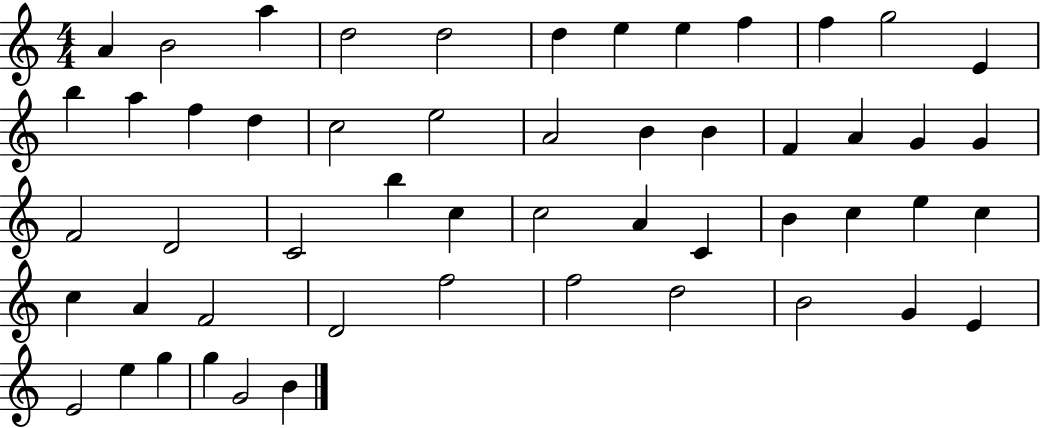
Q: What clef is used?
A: treble